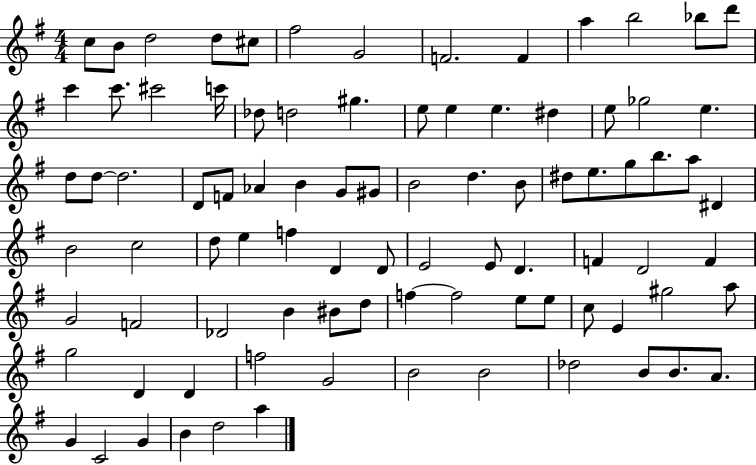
{
  \clef treble
  \numericTimeSignature
  \time 4/4
  \key g \major
  c''8 b'8 d''2 d''8 cis''8 | fis''2 g'2 | f'2. f'4 | a''4 b''2 bes''8 d'''8 | \break c'''4 c'''8. cis'''2 c'''16 | des''8 d''2 gis''4. | e''8 e''4 e''4. dis''4 | e''8 ges''2 e''4. | \break d''8 d''8~ d''2. | d'8 f'8 aes'4 b'4 g'8 gis'8 | b'2 d''4. b'8 | dis''8 e''8. g''8 b''8. a''8 dis'4 | \break b'2 c''2 | d''8 e''4 f''4 d'4 d'8 | e'2 e'8 d'4. | f'4 d'2 f'4 | \break g'2 f'2 | des'2 b'4 bis'8 d''8 | f''4~ f''2 e''8 e''8 | c''8 e'4 gis''2 a''8 | \break g''2 d'4 d'4 | f''2 g'2 | b'2 b'2 | des''2 b'8 b'8. a'8. | \break g'4 c'2 g'4 | b'4 d''2 a''4 | \bar "|."
}